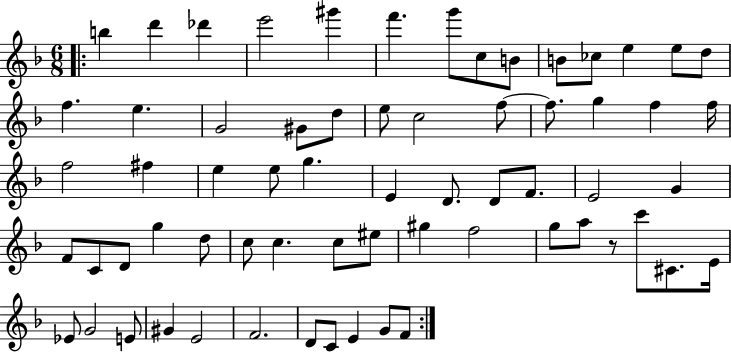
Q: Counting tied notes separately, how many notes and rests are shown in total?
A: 65